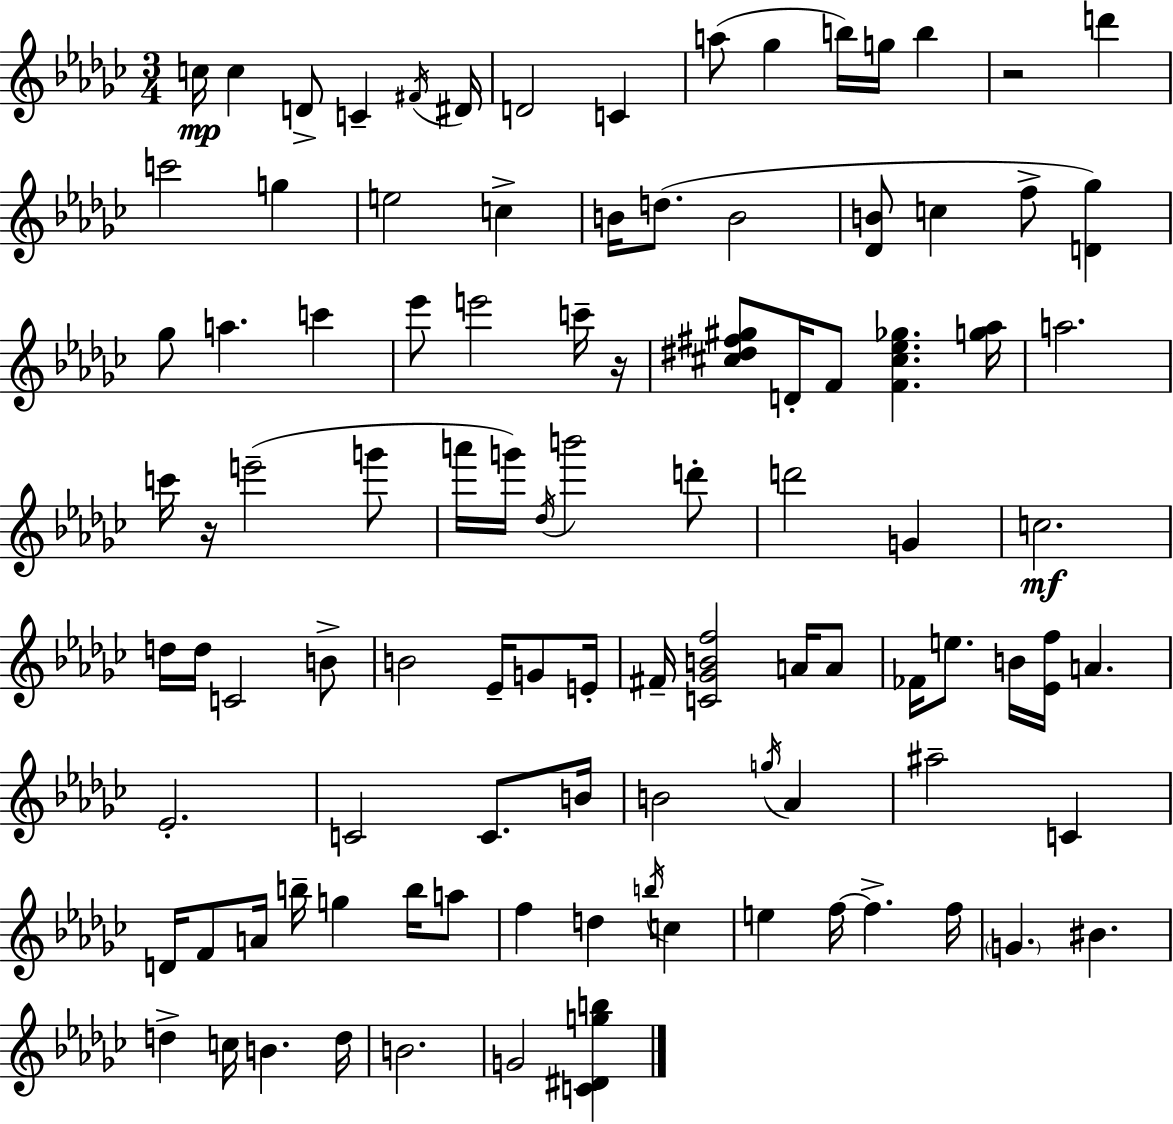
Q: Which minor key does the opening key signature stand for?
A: Eb minor